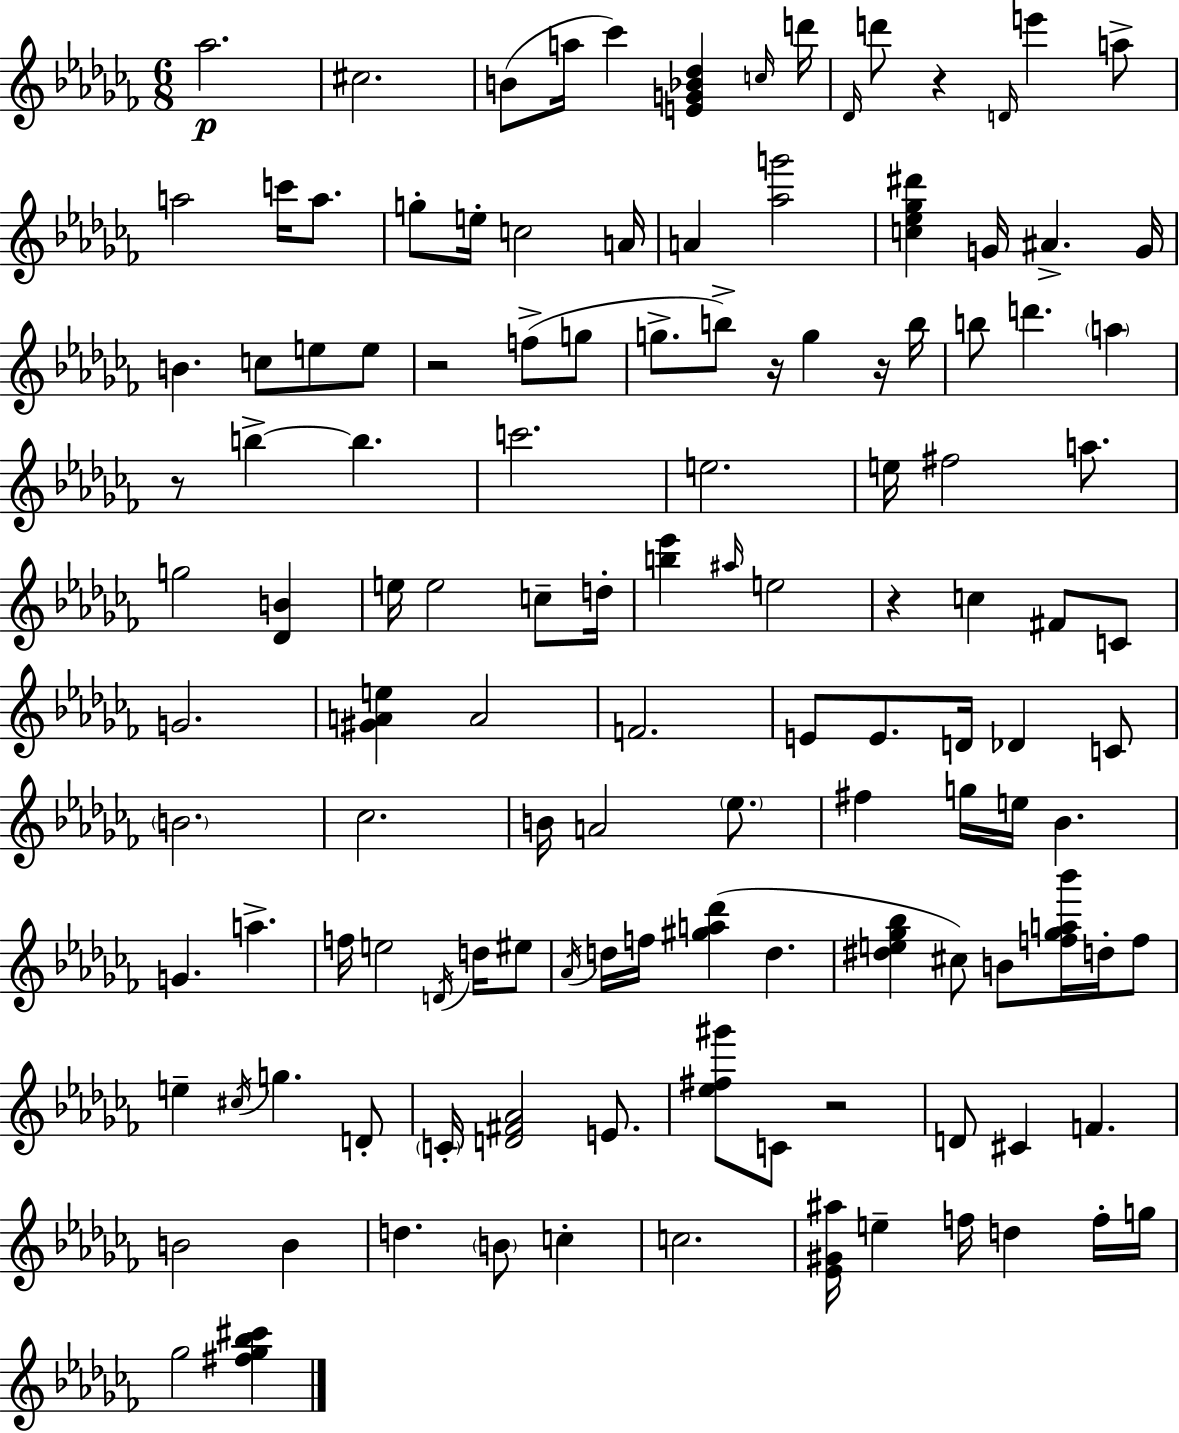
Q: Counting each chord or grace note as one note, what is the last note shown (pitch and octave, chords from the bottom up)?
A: [F#5,Gb5,Bb5,C#6]